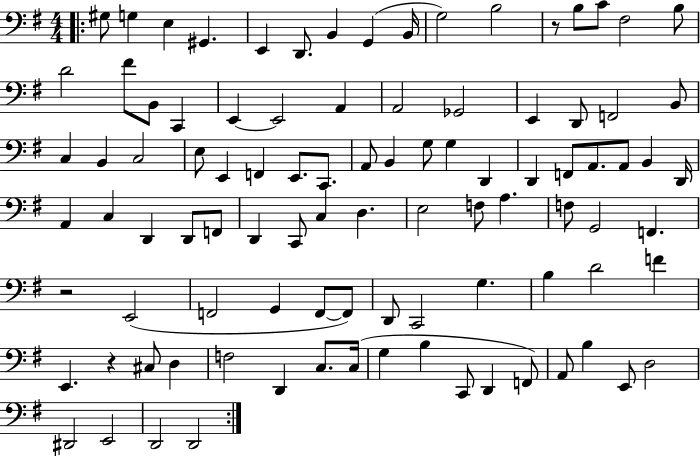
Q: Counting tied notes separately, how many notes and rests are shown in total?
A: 96